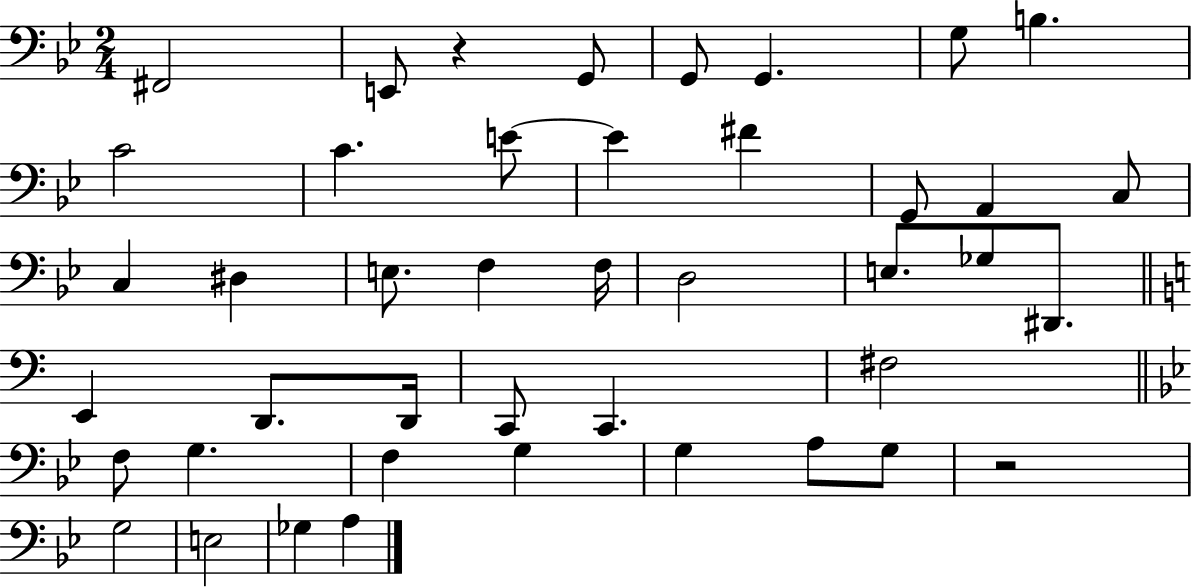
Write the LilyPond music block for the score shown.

{
  \clef bass
  \numericTimeSignature
  \time 2/4
  \key bes \major
  fis,2 | e,8 r4 g,8 | g,8 g,4. | g8 b4. | \break c'2 | c'4. e'8~ | e'4 fis'4 | g,8 a,4 c8 | \break c4 dis4 | e8. f4 f16 | d2 | e8. ges8 dis,8. | \break \bar "||" \break \key c \major e,4 d,8. d,16 | c,8 c,4. | fis2 | \bar "||" \break \key g \minor f8 g4. | f4 g4 | g4 a8 g8 | r2 | \break g2 | e2 | ges4 a4 | \bar "|."
}